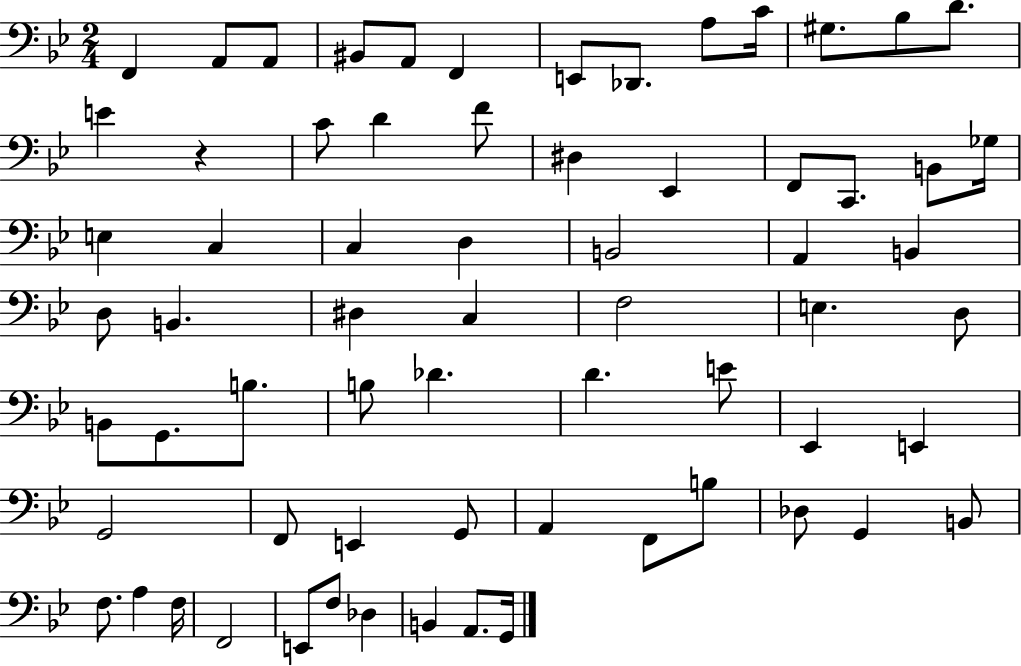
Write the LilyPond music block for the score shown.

{
  \clef bass
  \numericTimeSignature
  \time 2/4
  \key bes \major
  f,4 a,8 a,8 | bis,8 a,8 f,4 | e,8 des,8. a8 c'16 | gis8. bes8 d'8. | \break e'4 r4 | c'8 d'4 f'8 | dis4 ees,4 | f,8 c,8. b,8 ges16 | \break e4 c4 | c4 d4 | b,2 | a,4 b,4 | \break d8 b,4. | dis4 c4 | f2 | e4. d8 | \break b,8 g,8. b8. | b8 des'4. | d'4. e'8 | ees,4 e,4 | \break g,2 | f,8 e,4 g,8 | a,4 f,8 b8 | des8 g,4 b,8 | \break f8. a4 f16 | f,2 | e,8 f8 des4 | b,4 a,8. g,16 | \break \bar "|."
}